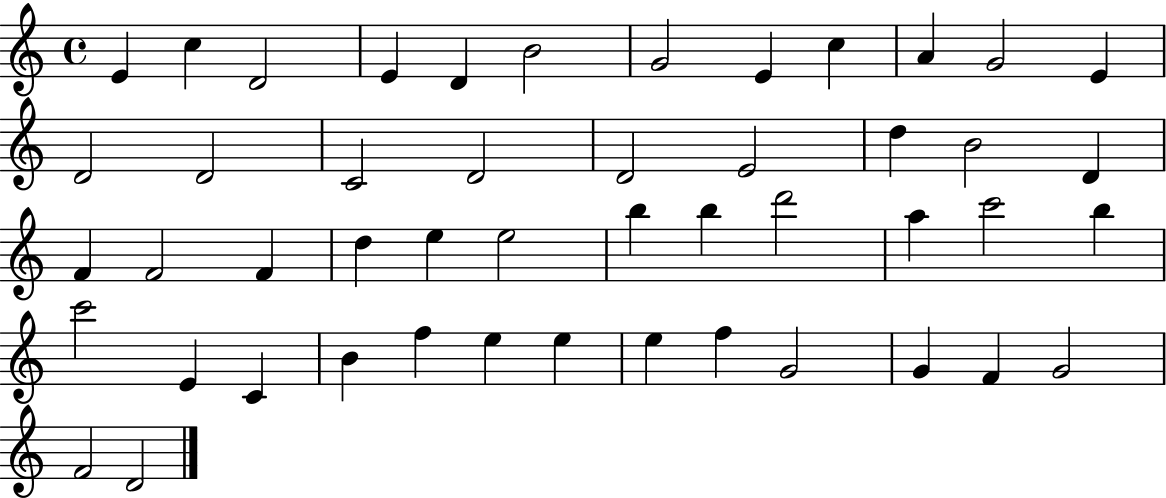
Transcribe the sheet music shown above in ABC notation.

X:1
T:
M:C
L:1/8
K:C
E2 c2 D4 | E2 D2 B4 | G4 E2 c2 | A2 G4 E2 |
D4 D4 | C4 D4 | D4 E4 | d2 B4 D2 |
F2 F4 F2 | d2 e2 e4 | b2 b2 d'4 | a2 c'4 b2 |
c'4 E2 C2 | B2 f2 e2 e2 | e2 f2 G4 | G2 F2 G4 |
F4 D4 |]